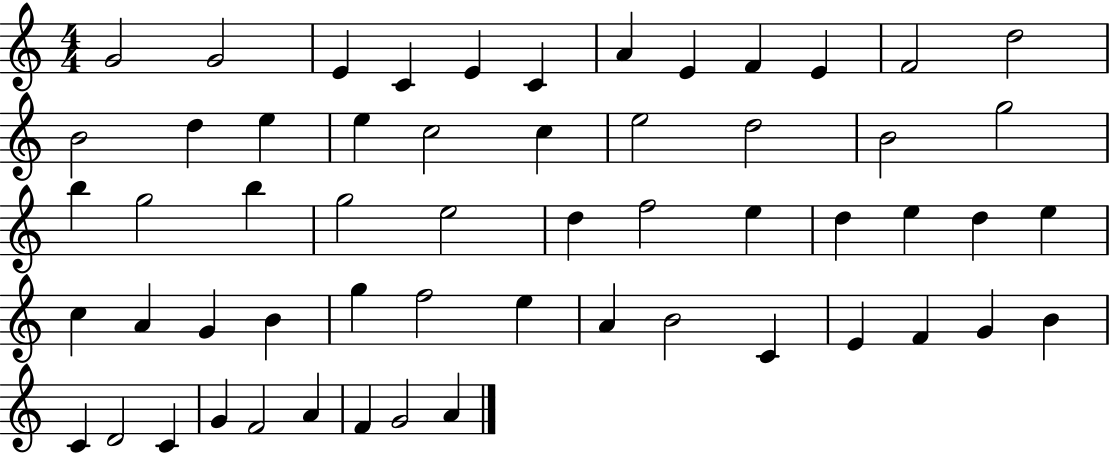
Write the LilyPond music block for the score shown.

{
  \clef treble
  \numericTimeSignature
  \time 4/4
  \key c \major
  g'2 g'2 | e'4 c'4 e'4 c'4 | a'4 e'4 f'4 e'4 | f'2 d''2 | \break b'2 d''4 e''4 | e''4 c''2 c''4 | e''2 d''2 | b'2 g''2 | \break b''4 g''2 b''4 | g''2 e''2 | d''4 f''2 e''4 | d''4 e''4 d''4 e''4 | \break c''4 a'4 g'4 b'4 | g''4 f''2 e''4 | a'4 b'2 c'4 | e'4 f'4 g'4 b'4 | \break c'4 d'2 c'4 | g'4 f'2 a'4 | f'4 g'2 a'4 | \bar "|."
}